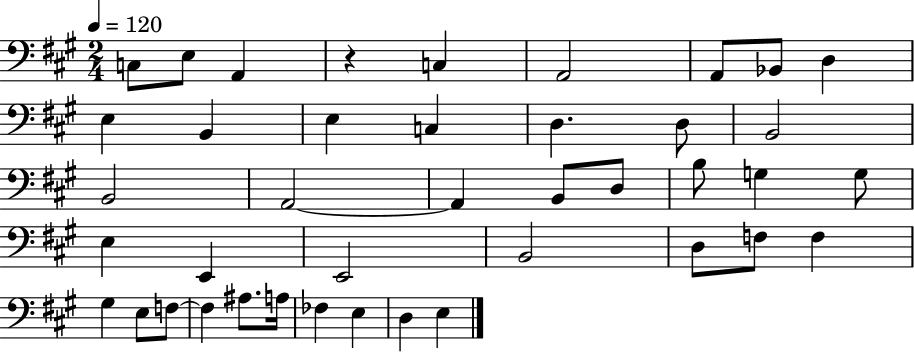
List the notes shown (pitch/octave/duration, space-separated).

C3/e E3/e A2/q R/q C3/q A2/h A2/e Bb2/e D3/q E3/q B2/q E3/q C3/q D3/q. D3/e B2/h B2/h A2/h A2/q B2/e D3/e B3/e G3/q G3/e E3/q E2/q E2/h B2/h D3/e F3/e F3/q G#3/q E3/e F3/e F3/q A#3/e. A3/s Fb3/q E3/q D3/q E3/q